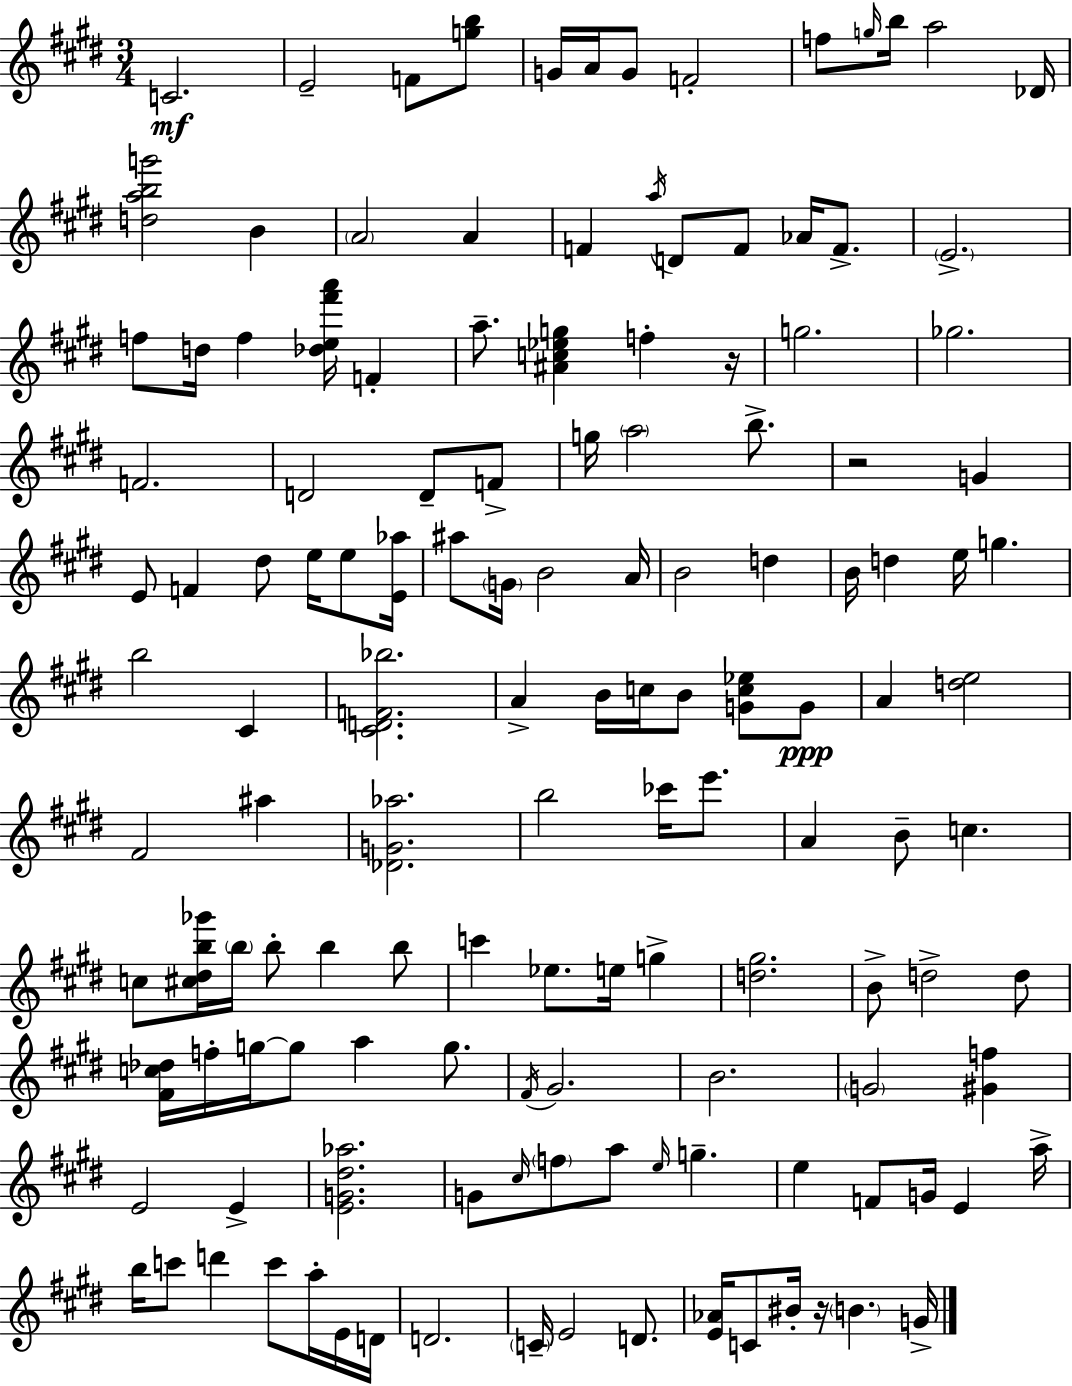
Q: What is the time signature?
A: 3/4